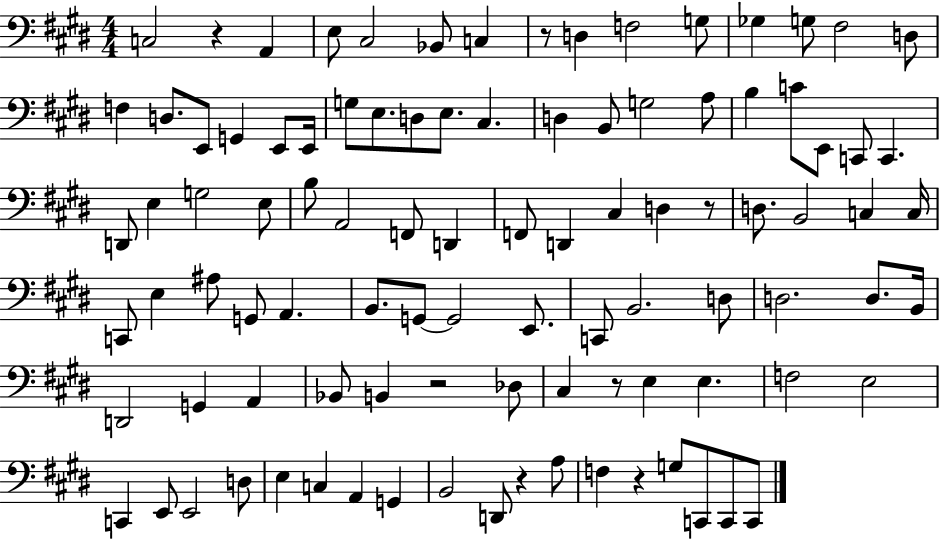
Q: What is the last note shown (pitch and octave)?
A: C2